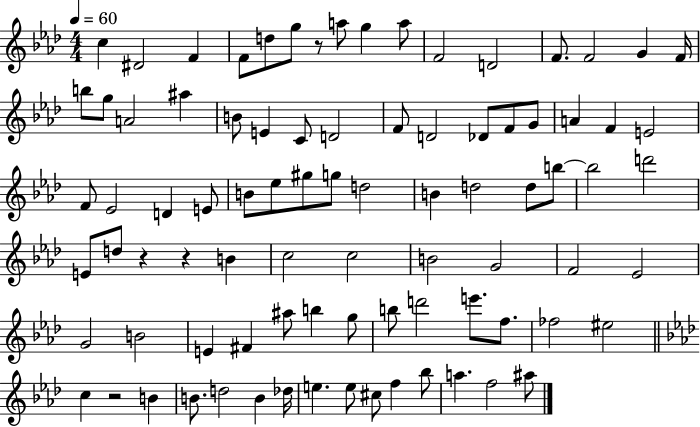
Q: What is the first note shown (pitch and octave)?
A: C5